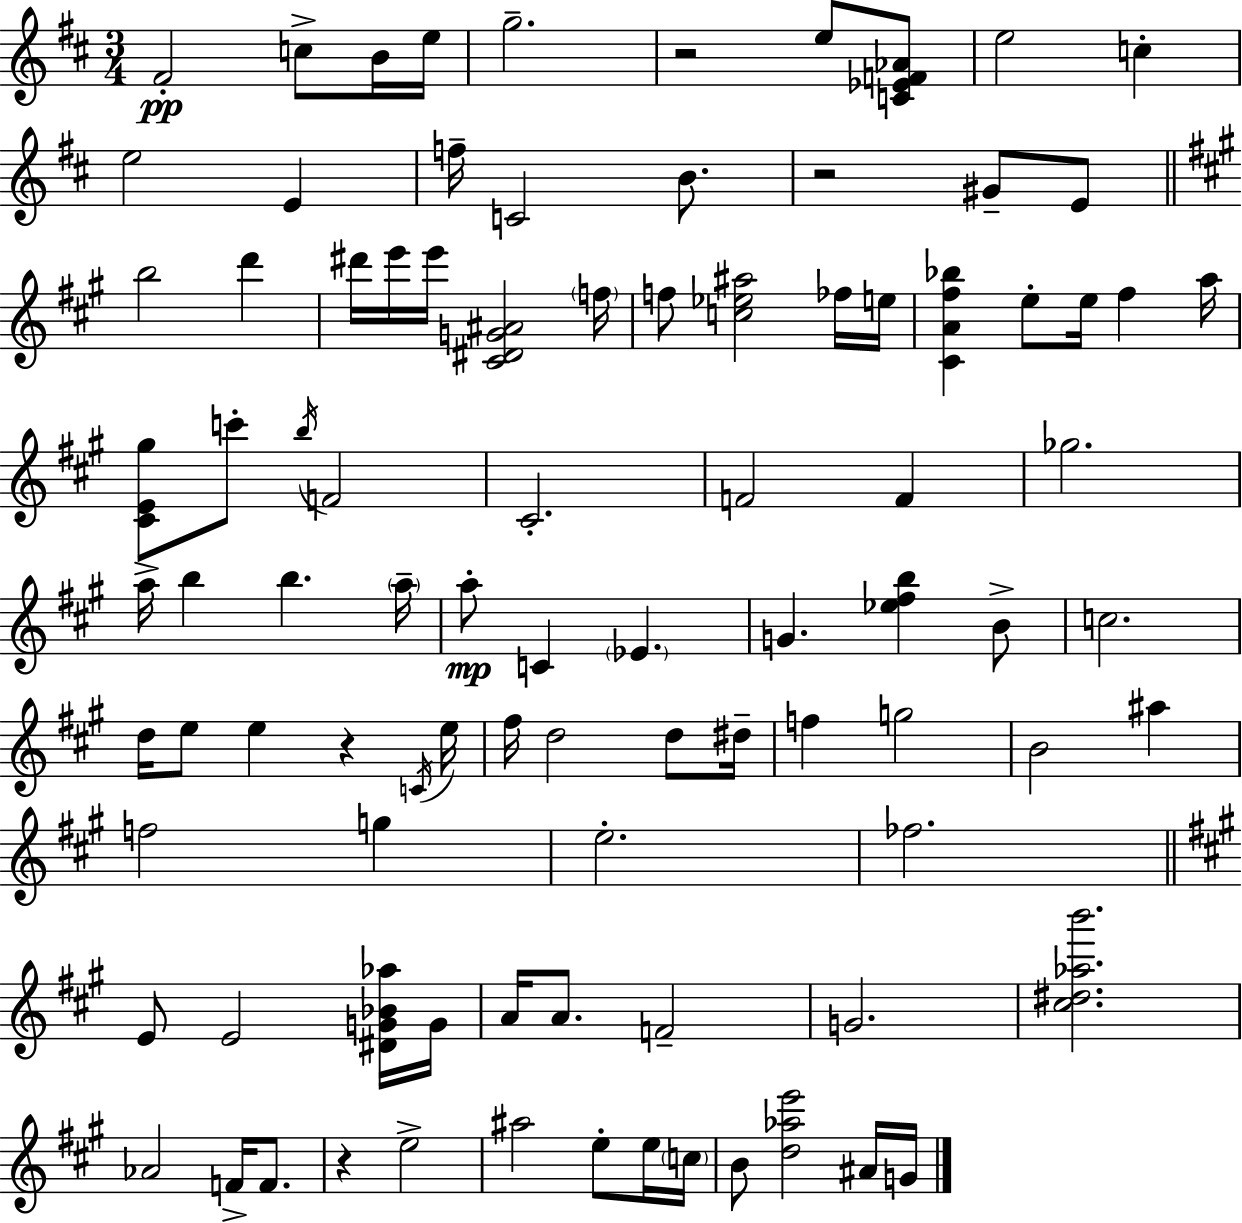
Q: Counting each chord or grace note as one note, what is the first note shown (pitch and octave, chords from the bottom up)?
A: F#4